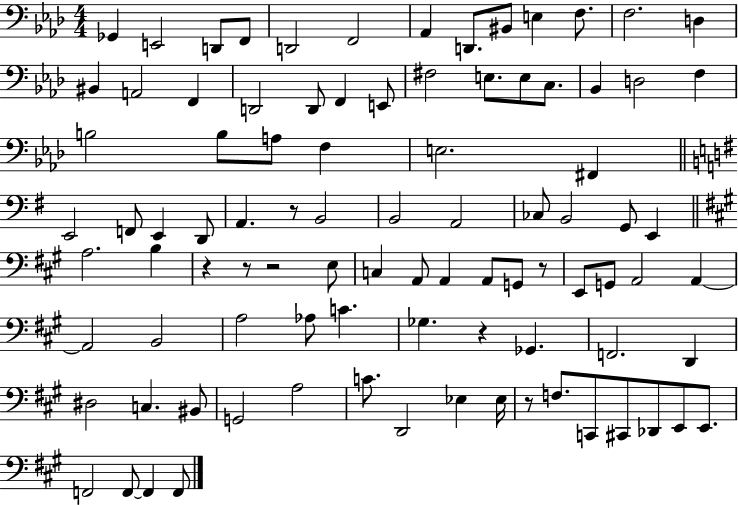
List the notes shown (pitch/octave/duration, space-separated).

Gb2/q E2/h D2/e F2/e D2/h F2/h Ab2/q D2/e. B#2/e E3/q F3/e. F3/h. D3/q B#2/q A2/h F2/q D2/h D2/e F2/q E2/e F#3/h E3/e. E3/e C3/e. Bb2/q D3/h F3/q B3/h B3/e A3/e F3/q E3/h. F#2/q E2/h F2/e E2/q D2/e A2/q. R/e B2/h B2/h A2/h Cb3/e B2/h G2/e E2/q A3/h. B3/q R/q R/e R/h E3/e C3/q A2/e A2/q A2/e G2/e R/e E2/e G2/e A2/h A2/q A2/h B2/h A3/h Ab3/e C4/q. Gb3/q. R/q Gb2/q. F2/h. D2/q D#3/h C3/q. B#2/e G2/h A3/h C4/e. D2/h Eb3/q Eb3/s R/e F3/e. C2/e C#2/e Db2/e E2/e E2/e. F2/h F2/e F2/q F2/e